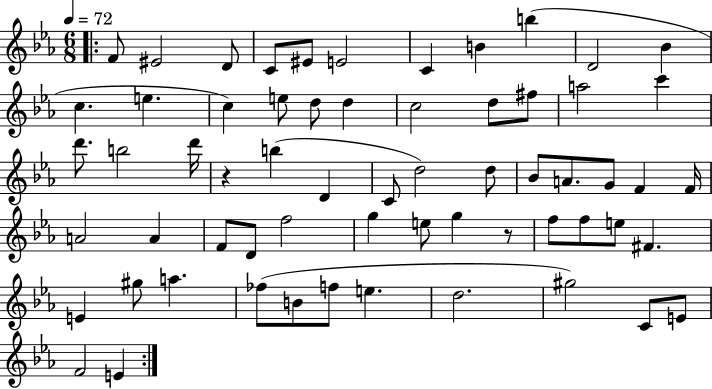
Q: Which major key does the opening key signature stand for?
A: Eb major